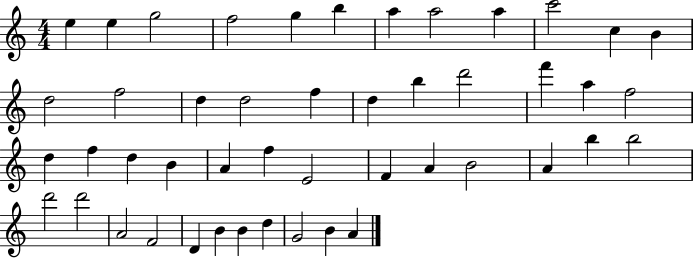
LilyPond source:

{
  \clef treble
  \numericTimeSignature
  \time 4/4
  \key c \major
  e''4 e''4 g''2 | f''2 g''4 b''4 | a''4 a''2 a''4 | c'''2 c''4 b'4 | \break d''2 f''2 | d''4 d''2 f''4 | d''4 b''4 d'''2 | f'''4 a''4 f''2 | \break d''4 f''4 d''4 b'4 | a'4 f''4 e'2 | f'4 a'4 b'2 | a'4 b''4 b''2 | \break d'''2 d'''2 | a'2 f'2 | d'4 b'4 b'4 d''4 | g'2 b'4 a'4 | \break \bar "|."
}